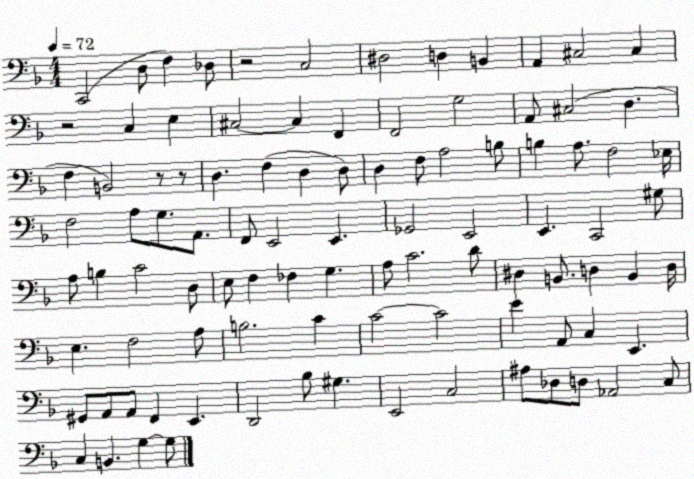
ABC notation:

X:1
T:
M:4/4
L:1/8
Q:1/4=72
K:F clef=bass
(C,,4 D, F,2) _D, | z4 C,4 | ^D,4 =D,2 =B,,2 | A,,2 ^C,4 ^C,2 |
z4 C,2 E,2 | ^C,4- ^C,2 F,,2 | F,,4 G,4 | A,, (^C,4 D,3 |
F,2 =B,,4) z z | D,3 (F,2 D,2 D,) | D,2 F, A,4 =B, | =B,2 A,3/2 F,4 _E,/2 |
F,4 A, G,3/2 A,,3/2 | F,, E,,4 E,,3 | _G,,4 E,,4 | E,,3 C,,4 ^G, |
A, =B,2 C4 D, | E, F,2 _F,2 G,3 | A, C6 D | ^D,2 =B,,3/2 =D,2 =B,,2 =D,/2 |
E,3 F,4 A, | =B,6 C2 | C4- C4 | E2 A,, C,2 E,,3 |
^G,, A,, A,, F,,2 E,,3 | D,,4 B, ^G,3 | E,,4 C,4 | ^A, _D, =D, _A,,4 C, |
C,2 =B,,3 G,2- G, |]